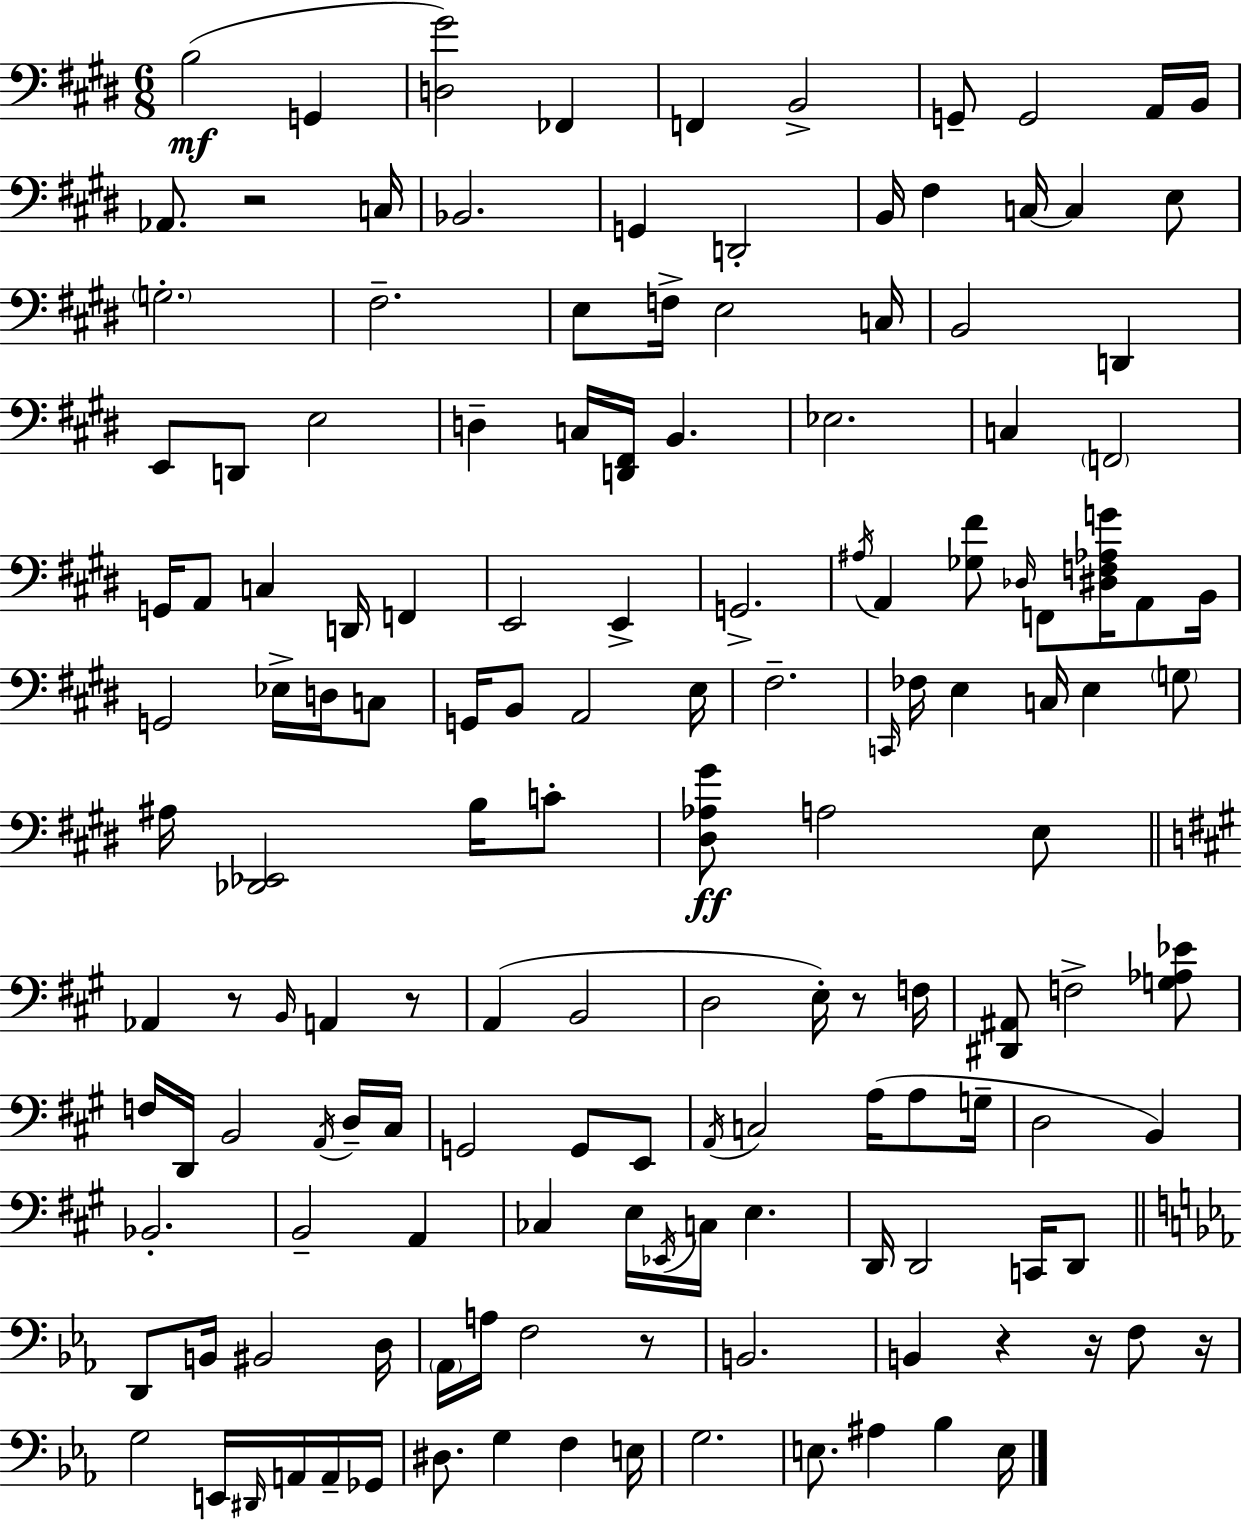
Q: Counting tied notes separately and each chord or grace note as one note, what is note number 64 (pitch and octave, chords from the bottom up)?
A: C2